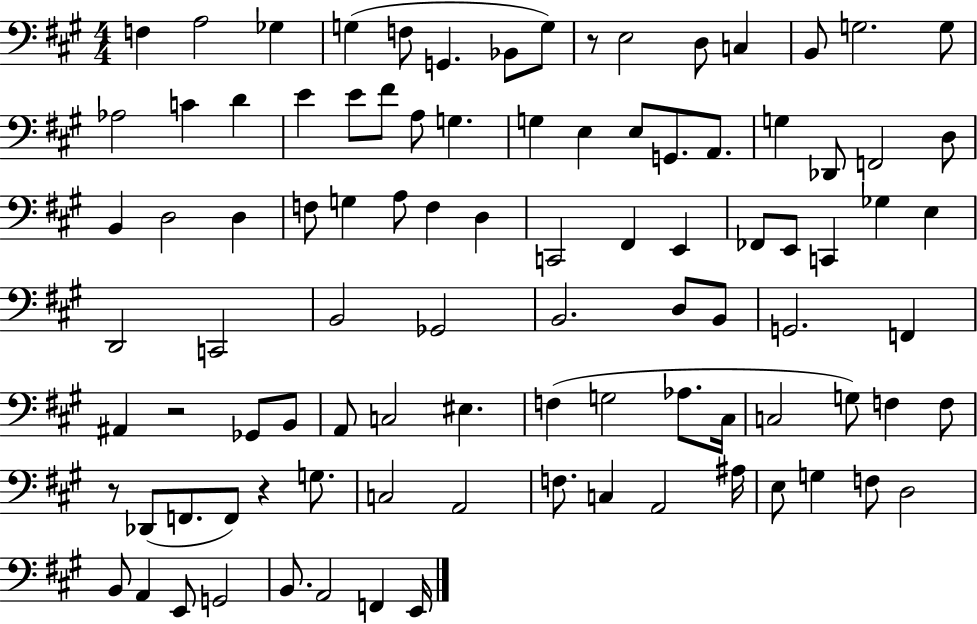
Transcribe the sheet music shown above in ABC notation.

X:1
T:
M:4/4
L:1/8
K:A clef=bass
=F,2 A,4 _G,2 | (=G,2 =F, =G,,3 _B,, =G,) | z E,4 D, =C,2 | B,, =G,6 =G, |
_A,4 =C2 D2 | E2 E F A, =G,3 | =G,2 E,2 E, =G,,3/2 A,,3/2 | =G,2 _D,, =F,,4 =D, |
B,,2 D,4 D,2 | =F, =G,2 A, =F,2 D,2 | =C,,4 F,,2 E,,2 | _F,, E,, =C,,2 _G,2 E,2 |
D,,4 =C,,4 | B,,4 _G,,4 | B,,6 D, B,, | =G,,6 =F,,2 |
^A,,2 z4 _G,, B,, | A,, =C,4 ^E,3 | (=F,2 =G,4 _A,3/2 C,/2 | =C,4 =G,) =F,2 =F, |
z (_D,, =F,,3/2 =F,,) z2 =G,3/2 | =C,4 A,,4 | =F,3/2 =C,2 A,,4 ^A,/2 | E, =G,2 =F, D,4 |
B,, A,,2 E,, =G,,4 | B,,3/2 A,,4 =F,,2 E,,/2 |]